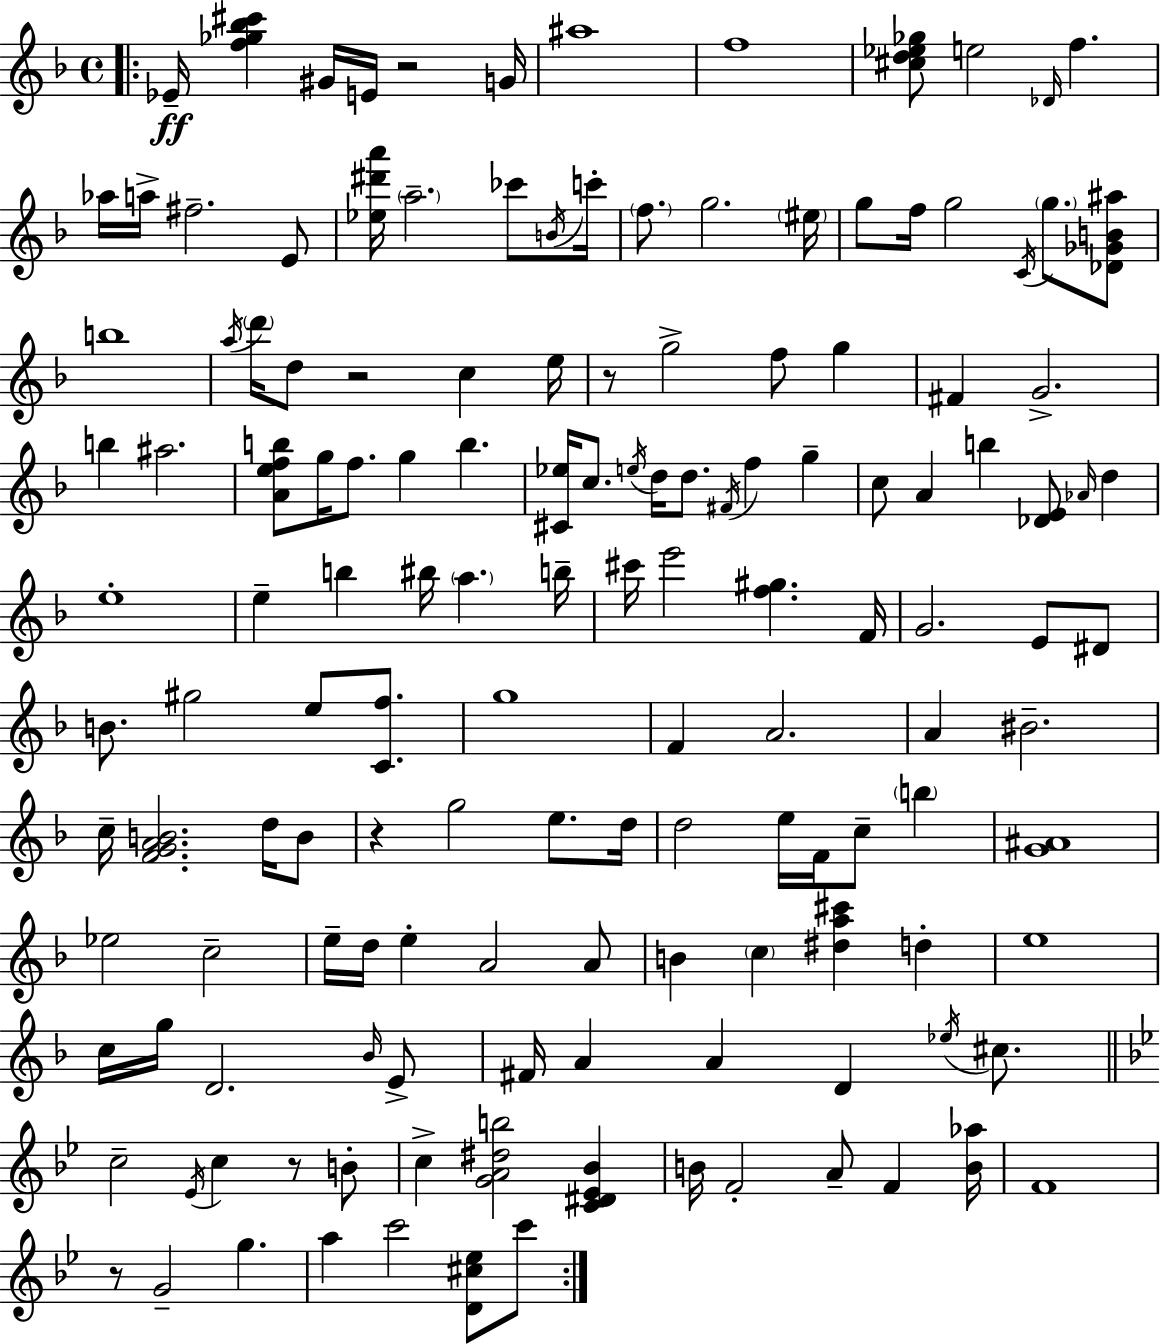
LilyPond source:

{
  \clef treble
  \time 4/4
  \defaultTimeSignature
  \key f \major
  \repeat volta 2 { \bar ".|:" ees'16--\ff <f'' ges'' bes'' cis'''>4 gis'16 e'16 r2 g'16 | ais''1 | f''1 | <cis'' d'' ees'' ges''>8 e''2 \grace { des'16 } f''4. | \break aes''16 a''16-> fis''2.-- e'8 | <ees'' dis''' a'''>16 \parenthesize a''2.-- ces'''8 \acciaccatura { b'16 } c'''16-. | \parenthesize f''8. g''2. \parenthesize eis''16 | g''8 f''16 g''2 \acciaccatura { c'16 } \parenthesize g''8. <des' ges' b' ais''>8 | \break b''1 | \acciaccatura { a''16 } \parenthesize d'''16 d''8 r2 c''4 e''16 | r8 g''2-> f''8 g''4 | fis'4 g'2.-> | \break b''4 ais''2. | <a' e'' f'' b''>8 g''16 f''8. g''4 b''4. | <cis' ees''>16 c''8. \acciaccatura { e''16 } d''16 d''8. \acciaccatura { fis'16 } f''4 g''4-- | c''8 a'4 b''4 <des' e'>8 \grace { aes'16 } d''4 | \break e''1-. | e''4-- b''4 bis''16 \parenthesize a''4. b''16-- | cis'''16 e'''2 <f'' gis''>4. f'16 | g'2. e'8 dis'8 | \break b'8. gis''2 e''8 <c' f''>8. | g''1 | f'4 a'2. | a'4 bis'2.-- | \break c''16-- <f' g' a' b'>2. d''16 b'8 | r4 g''2 e''8. d''16 | d''2 e''16 f'16 c''8-- \parenthesize b''4 | <g' ais'>1 | \break ees''2 c''2-- | e''16-- d''16 e''4-. a'2 a'8 | b'4 \parenthesize c''4 <dis'' a'' cis'''>4 d''4-. | e''1 | \break c''16 g''16 d'2. \grace { bes'16 } e'8-> | fis'16 a'4 a'4 d'4 \acciaccatura { ees''16 } cis''8. | \bar "||" \break \key bes \major c''2-- \acciaccatura { ees'16 } c''4 r8 b'8-. | c''4-> <g' a' dis'' b''>2 <c' dis' ees' bes'>4 | b'16 f'2-. a'8-- f'4 <b' aes''>16 | f'1 | \break r8 g'2-- g''4. | a''4 c'''2 <d' cis'' ees''>8 c'''8 | }
}